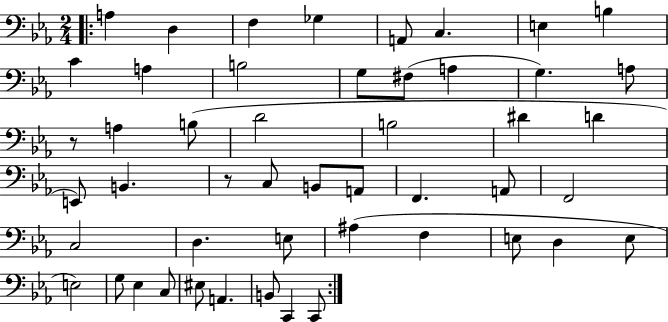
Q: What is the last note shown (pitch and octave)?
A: C2